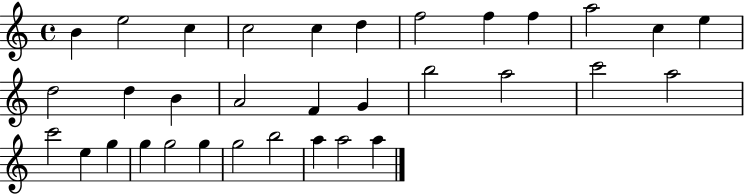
X:1
T:
M:C
L:1/8
K:C
B2 e4 c2 | c4 c2 d2 | f4 f2 f2 | a4 c2 e2 |
d4 d2 B2 | A4 F2 G2 | b4 a4 | c'4 a4 |
c'4 e2 g2 | g2 g4 g2 | g4 b4 | a2 a4 a2 |]